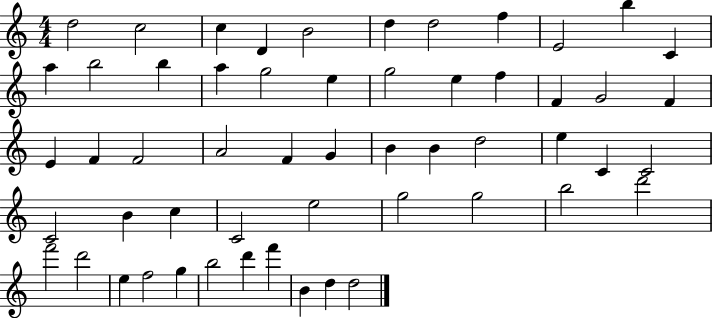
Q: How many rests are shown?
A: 0